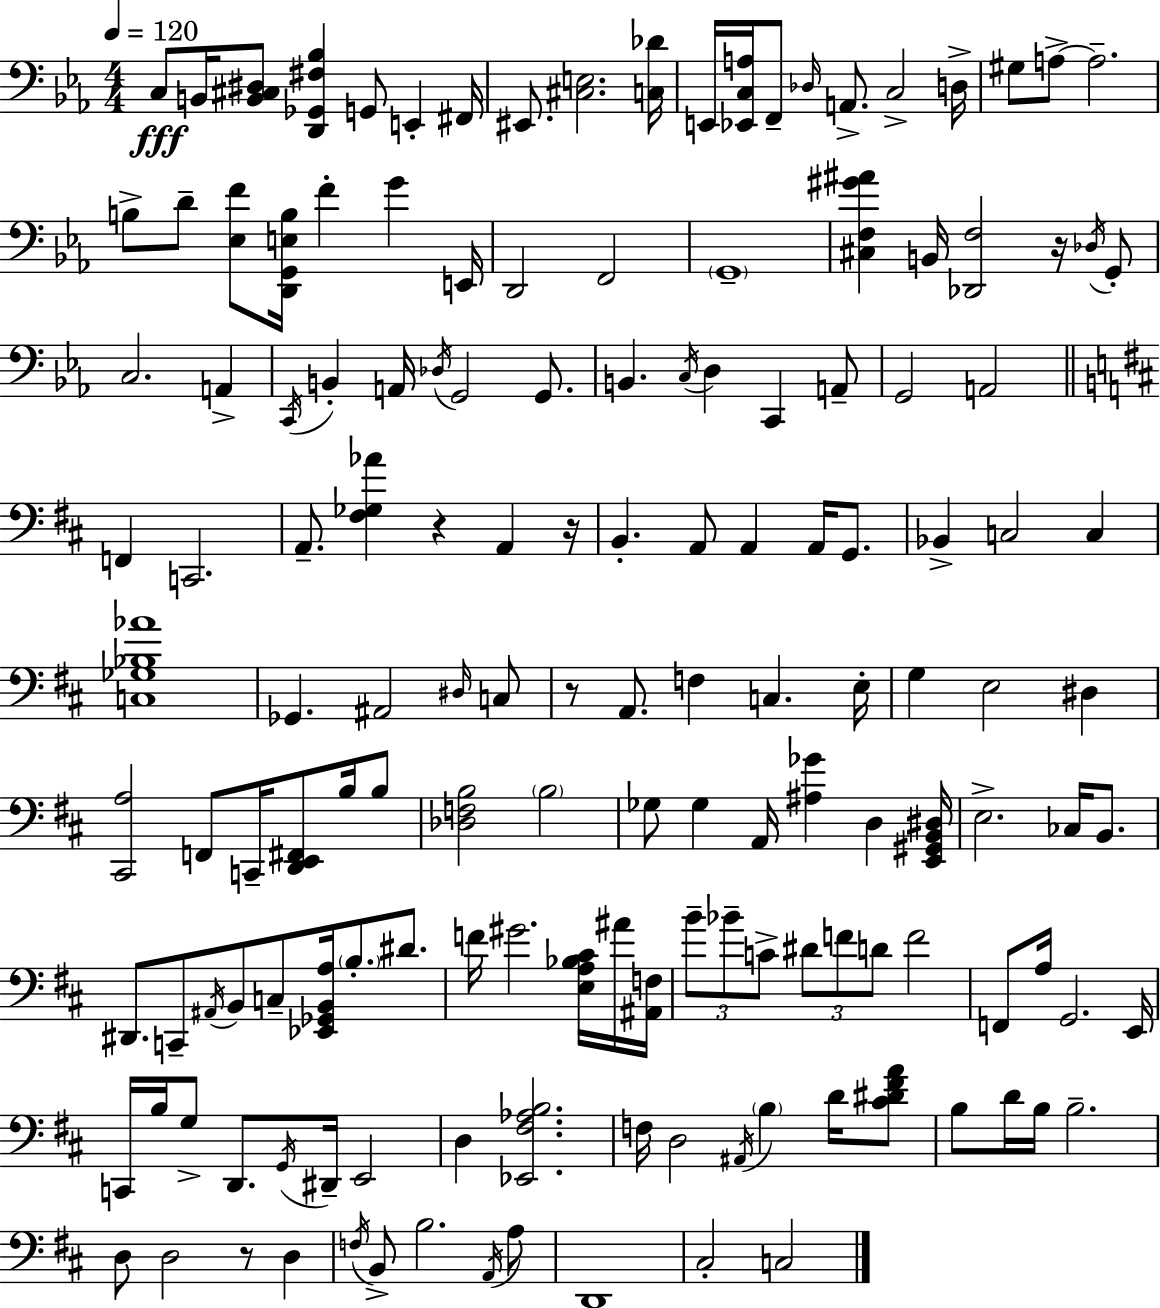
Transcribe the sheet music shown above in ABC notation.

X:1
T:
M:4/4
L:1/8
Q:1/4=120
K:Cm clef=bass
!fff!C, =B,,/2 [=B,,^C,^D,] [=D,,_G,,^F,_B,]2 =G,, .=E,,2 ^F,,/2 | ^E,,3/2 [^C,=E,]6 [=C,_D]/2 | =E,,/2 [_E,,C,=A,]/2 !tenuto!F,, {_D,/2} !accent!=A,,3/2 !accent!C,4 !accent!=D,/2 | ^G, !accent!=A,- !tenuto!=A,6 |
!accent!=B, !tenuto!D [E,F] [D,,G,,=E,=B,]/2 .F2 G2 =E,,/2 | D,,4 F,,4 | !tenuto!G,,8 | [^C,F,^G^A]2 =B,,/2 [_D,,F,]4 z/2 {/_D,/2} .=G,, |
C,6 !accent!=A,,2 | {/C,,/2} .=B,,2 =A,,/2 {/_D,/2} G,,4 G,,3/2 | =B,,3 {/C,/2} D,2 C,,2 !tenuto!=A,, | G,,4 =A,,4 ||
K:D clef=bass
=F,,2 =C,,6 | !tenuto!A,,3/2 [F,_G,_A]2 z2 =A,,2 z/2 | .B,,3 A,, A,,2 A,,/2 G,,3/2 | !accent!_B,,2 =C,4 =C,2 |
[=C,_G,_B,_A]8 | _G,,3 ^A,,4 {^D,/2} =C, | z A,,3/2 =F,2 =C,3 .E,/2 | G,2 E,4 ^D,2 |
[C,,A,]4 =F,, !tenuto!=C,,/2 [D,,E,,^F,,] B,/2 B, | [_D,=F,B,]4 B,4 | _G, _G,2 A,,/2 [^A,_G]2 D,2 [E,,^G,,B,,^D,]/2 | !accent!E,6 _C,/2 B,,3/2 |
^D,,3/2 !tenuto!=C,, {/^A,,/2} B,, !tenuto!=C, [_E,,_G,,B,,=A,]/2 .B,3/2 ^D3/2 | =F/2 ^G6 [E,A,_B,C]/2 ^A/2 [^A,,=F,]/2 | (3!tenuto!B !tenuto!_B !accent!=C (3^D =F =D =F4 | =F,, A,/2 G,,6 E,,/2 |
=C,,/2 B,/2 !accent!G, D,,3/2 {/G,,/2} !tenuto!^D,,/2 E,,4 | D,2 [_E,,F,_A,B,]6 | =F,/2 D,4 {/^A,,/2} B,2 D/2 [C^D^F=A] | B, D/2 B,/2 !tenuto!B,6 |
D, D,4 z D,2 | {/=F,/2} !accent!B,, B,6 {/A,,/2} A, | D,,8 | .C,4 =C,4 |]